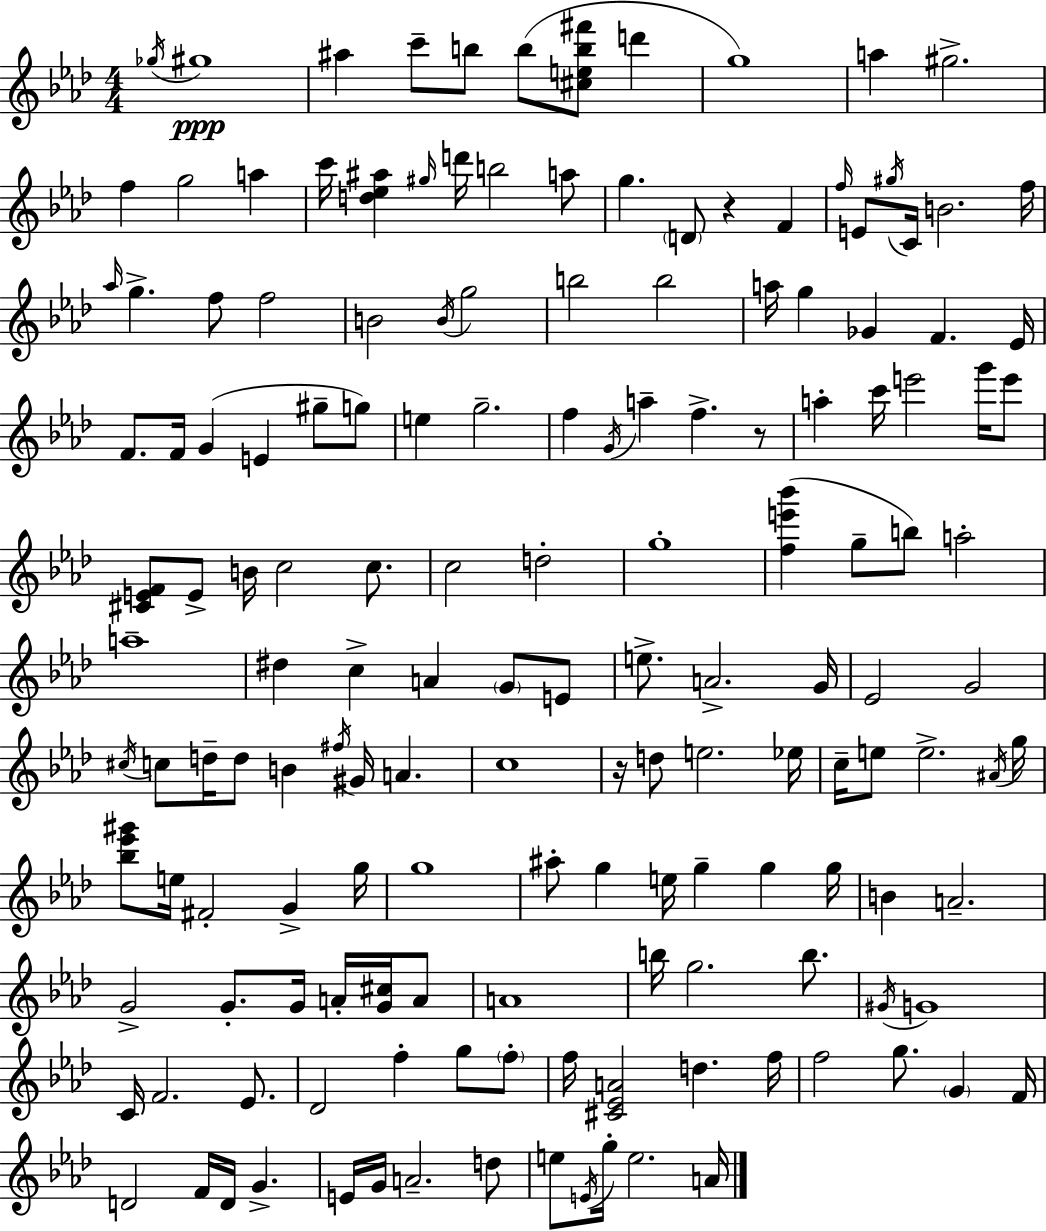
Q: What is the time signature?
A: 4/4